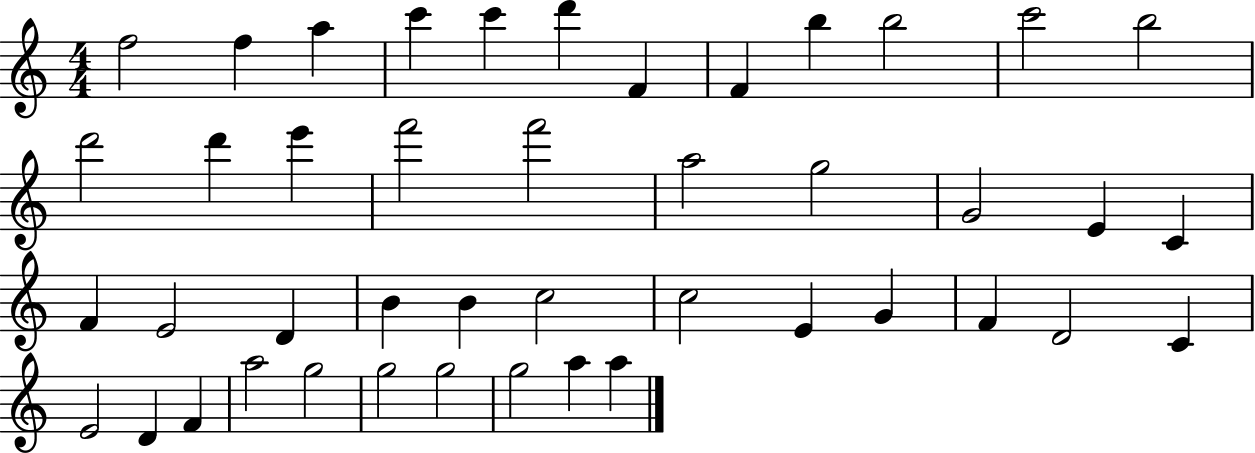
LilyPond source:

{
  \clef treble
  \numericTimeSignature
  \time 4/4
  \key c \major
  f''2 f''4 a''4 | c'''4 c'''4 d'''4 f'4 | f'4 b''4 b''2 | c'''2 b''2 | \break d'''2 d'''4 e'''4 | f'''2 f'''2 | a''2 g''2 | g'2 e'4 c'4 | \break f'4 e'2 d'4 | b'4 b'4 c''2 | c''2 e'4 g'4 | f'4 d'2 c'4 | \break e'2 d'4 f'4 | a''2 g''2 | g''2 g''2 | g''2 a''4 a''4 | \break \bar "|."
}